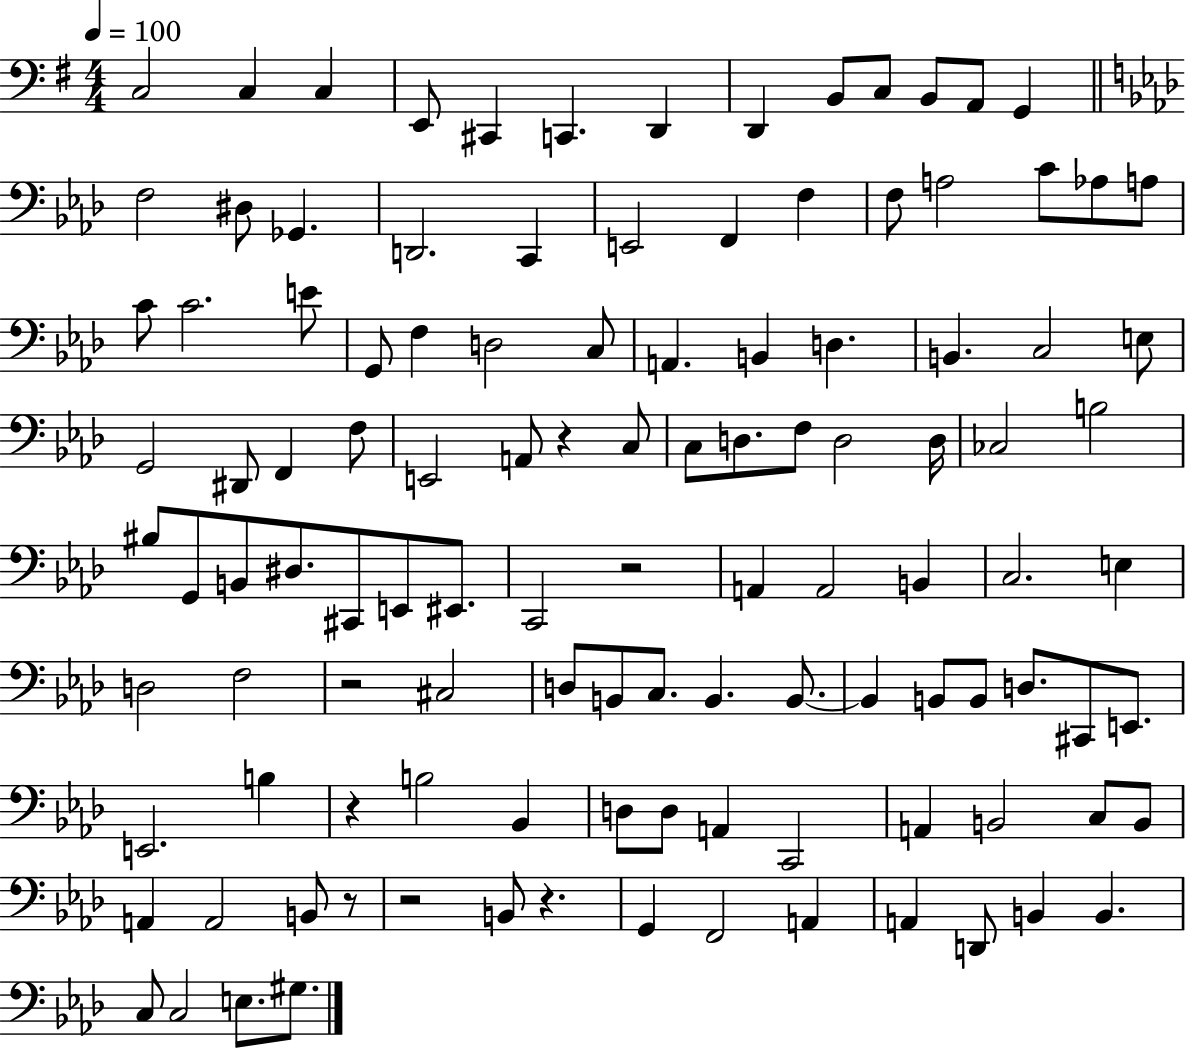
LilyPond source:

{
  \clef bass
  \numericTimeSignature
  \time 4/4
  \key g \major
  \tempo 4 = 100
  c2 c4 c4 | e,8 cis,4 c,4. d,4 | d,4 b,8 c8 b,8 a,8 g,4 | \bar "||" \break \key aes \major f2 dis8 ges,4. | d,2. c,4 | e,2 f,4 f4 | f8 a2 c'8 aes8 a8 | \break c'8 c'2. e'8 | g,8 f4 d2 c8 | a,4. b,4 d4. | b,4. c2 e8 | \break g,2 dis,8 f,4 f8 | e,2 a,8 r4 c8 | c8 d8. f8 d2 d16 | ces2 b2 | \break bis8 g,8 b,8 dis8. cis,8 e,8 eis,8. | c,2 r2 | a,4 a,2 b,4 | c2. e4 | \break d2 f2 | r2 cis2 | d8 b,8 c8. b,4. b,8.~ | b,4 b,8 b,8 d8. cis,8 e,8. | \break e,2. b4 | r4 b2 bes,4 | d8 d8 a,4 c,2 | a,4 b,2 c8 b,8 | \break a,4 a,2 b,8 r8 | r2 b,8 r4. | g,4 f,2 a,4 | a,4 d,8 b,4 b,4. | \break c8 c2 e8. gis8. | \bar "|."
}